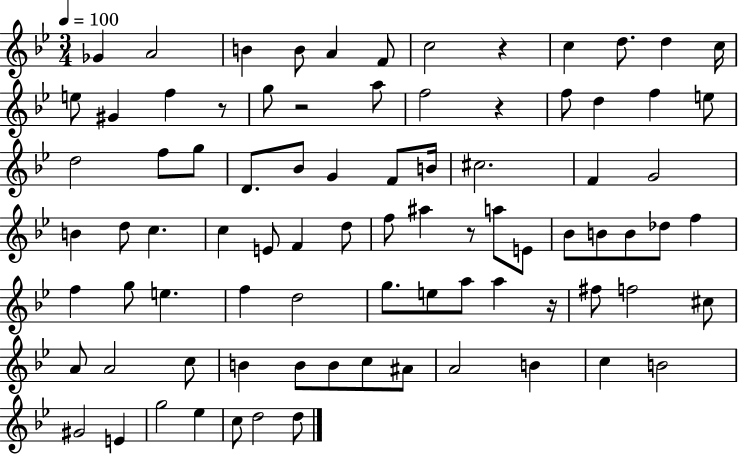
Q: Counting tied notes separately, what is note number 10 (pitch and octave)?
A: D5